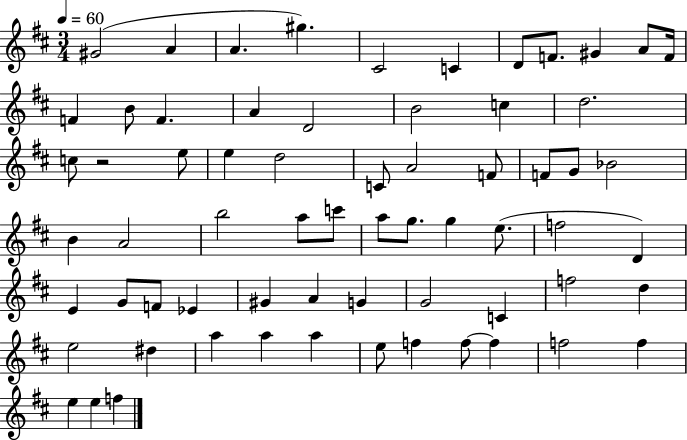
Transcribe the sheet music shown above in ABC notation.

X:1
T:
M:3/4
L:1/8
Q:1/4=60
K:D
(^G4 A2 | A3 ^g3) | C4 =C2 | D =F3/2 ^G2 A =F/2 |
=F2 B =F3 | A2 D4 | B4 =c2 | d6 |
=c z4 e | e2 d4 | =C A4 =F | =F G _B4 |
B2 A4 | b4 a =c' | a g3/2 g2 (e3/2 | =f4 D2) |
E2 G =F _E2 | ^G2 A2 =G2 | G4 =C2 | =f4 d2 |
e4 ^d2 | a2 a2 a2 | e =f2 =f- =f2 | =f4 =f2 |
e2 e2 =f2 |]